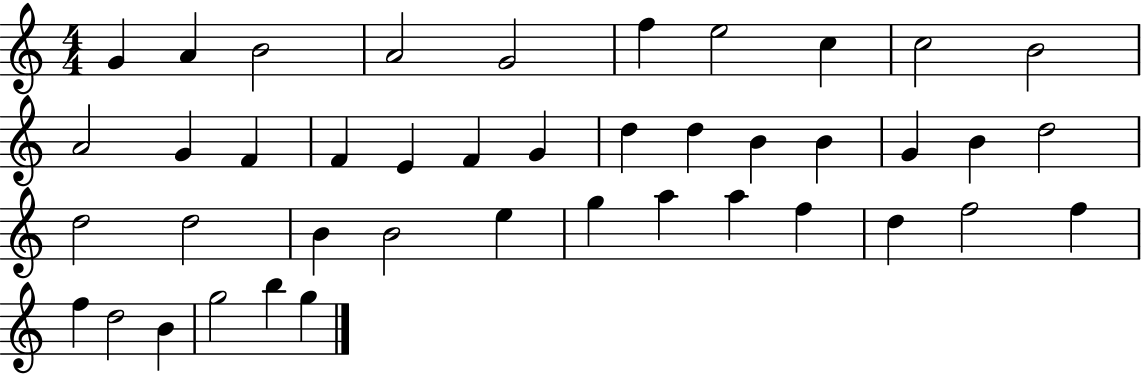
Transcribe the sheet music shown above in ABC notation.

X:1
T:
M:4/4
L:1/8
K:C
G2 A2 B4 | A4 G4 | f2 e4 c2 | c4 B4 |
A4 G2 F2 | F2 E2 F2 G2 | d2 d2 B2 B2 | G2 B2 d4 |
d4 d4 | B2 B4 e2 | g2 a2 a2 f2 | d2 f4 f2 |
f2 d4 B2 | g4 b2 g2 |]